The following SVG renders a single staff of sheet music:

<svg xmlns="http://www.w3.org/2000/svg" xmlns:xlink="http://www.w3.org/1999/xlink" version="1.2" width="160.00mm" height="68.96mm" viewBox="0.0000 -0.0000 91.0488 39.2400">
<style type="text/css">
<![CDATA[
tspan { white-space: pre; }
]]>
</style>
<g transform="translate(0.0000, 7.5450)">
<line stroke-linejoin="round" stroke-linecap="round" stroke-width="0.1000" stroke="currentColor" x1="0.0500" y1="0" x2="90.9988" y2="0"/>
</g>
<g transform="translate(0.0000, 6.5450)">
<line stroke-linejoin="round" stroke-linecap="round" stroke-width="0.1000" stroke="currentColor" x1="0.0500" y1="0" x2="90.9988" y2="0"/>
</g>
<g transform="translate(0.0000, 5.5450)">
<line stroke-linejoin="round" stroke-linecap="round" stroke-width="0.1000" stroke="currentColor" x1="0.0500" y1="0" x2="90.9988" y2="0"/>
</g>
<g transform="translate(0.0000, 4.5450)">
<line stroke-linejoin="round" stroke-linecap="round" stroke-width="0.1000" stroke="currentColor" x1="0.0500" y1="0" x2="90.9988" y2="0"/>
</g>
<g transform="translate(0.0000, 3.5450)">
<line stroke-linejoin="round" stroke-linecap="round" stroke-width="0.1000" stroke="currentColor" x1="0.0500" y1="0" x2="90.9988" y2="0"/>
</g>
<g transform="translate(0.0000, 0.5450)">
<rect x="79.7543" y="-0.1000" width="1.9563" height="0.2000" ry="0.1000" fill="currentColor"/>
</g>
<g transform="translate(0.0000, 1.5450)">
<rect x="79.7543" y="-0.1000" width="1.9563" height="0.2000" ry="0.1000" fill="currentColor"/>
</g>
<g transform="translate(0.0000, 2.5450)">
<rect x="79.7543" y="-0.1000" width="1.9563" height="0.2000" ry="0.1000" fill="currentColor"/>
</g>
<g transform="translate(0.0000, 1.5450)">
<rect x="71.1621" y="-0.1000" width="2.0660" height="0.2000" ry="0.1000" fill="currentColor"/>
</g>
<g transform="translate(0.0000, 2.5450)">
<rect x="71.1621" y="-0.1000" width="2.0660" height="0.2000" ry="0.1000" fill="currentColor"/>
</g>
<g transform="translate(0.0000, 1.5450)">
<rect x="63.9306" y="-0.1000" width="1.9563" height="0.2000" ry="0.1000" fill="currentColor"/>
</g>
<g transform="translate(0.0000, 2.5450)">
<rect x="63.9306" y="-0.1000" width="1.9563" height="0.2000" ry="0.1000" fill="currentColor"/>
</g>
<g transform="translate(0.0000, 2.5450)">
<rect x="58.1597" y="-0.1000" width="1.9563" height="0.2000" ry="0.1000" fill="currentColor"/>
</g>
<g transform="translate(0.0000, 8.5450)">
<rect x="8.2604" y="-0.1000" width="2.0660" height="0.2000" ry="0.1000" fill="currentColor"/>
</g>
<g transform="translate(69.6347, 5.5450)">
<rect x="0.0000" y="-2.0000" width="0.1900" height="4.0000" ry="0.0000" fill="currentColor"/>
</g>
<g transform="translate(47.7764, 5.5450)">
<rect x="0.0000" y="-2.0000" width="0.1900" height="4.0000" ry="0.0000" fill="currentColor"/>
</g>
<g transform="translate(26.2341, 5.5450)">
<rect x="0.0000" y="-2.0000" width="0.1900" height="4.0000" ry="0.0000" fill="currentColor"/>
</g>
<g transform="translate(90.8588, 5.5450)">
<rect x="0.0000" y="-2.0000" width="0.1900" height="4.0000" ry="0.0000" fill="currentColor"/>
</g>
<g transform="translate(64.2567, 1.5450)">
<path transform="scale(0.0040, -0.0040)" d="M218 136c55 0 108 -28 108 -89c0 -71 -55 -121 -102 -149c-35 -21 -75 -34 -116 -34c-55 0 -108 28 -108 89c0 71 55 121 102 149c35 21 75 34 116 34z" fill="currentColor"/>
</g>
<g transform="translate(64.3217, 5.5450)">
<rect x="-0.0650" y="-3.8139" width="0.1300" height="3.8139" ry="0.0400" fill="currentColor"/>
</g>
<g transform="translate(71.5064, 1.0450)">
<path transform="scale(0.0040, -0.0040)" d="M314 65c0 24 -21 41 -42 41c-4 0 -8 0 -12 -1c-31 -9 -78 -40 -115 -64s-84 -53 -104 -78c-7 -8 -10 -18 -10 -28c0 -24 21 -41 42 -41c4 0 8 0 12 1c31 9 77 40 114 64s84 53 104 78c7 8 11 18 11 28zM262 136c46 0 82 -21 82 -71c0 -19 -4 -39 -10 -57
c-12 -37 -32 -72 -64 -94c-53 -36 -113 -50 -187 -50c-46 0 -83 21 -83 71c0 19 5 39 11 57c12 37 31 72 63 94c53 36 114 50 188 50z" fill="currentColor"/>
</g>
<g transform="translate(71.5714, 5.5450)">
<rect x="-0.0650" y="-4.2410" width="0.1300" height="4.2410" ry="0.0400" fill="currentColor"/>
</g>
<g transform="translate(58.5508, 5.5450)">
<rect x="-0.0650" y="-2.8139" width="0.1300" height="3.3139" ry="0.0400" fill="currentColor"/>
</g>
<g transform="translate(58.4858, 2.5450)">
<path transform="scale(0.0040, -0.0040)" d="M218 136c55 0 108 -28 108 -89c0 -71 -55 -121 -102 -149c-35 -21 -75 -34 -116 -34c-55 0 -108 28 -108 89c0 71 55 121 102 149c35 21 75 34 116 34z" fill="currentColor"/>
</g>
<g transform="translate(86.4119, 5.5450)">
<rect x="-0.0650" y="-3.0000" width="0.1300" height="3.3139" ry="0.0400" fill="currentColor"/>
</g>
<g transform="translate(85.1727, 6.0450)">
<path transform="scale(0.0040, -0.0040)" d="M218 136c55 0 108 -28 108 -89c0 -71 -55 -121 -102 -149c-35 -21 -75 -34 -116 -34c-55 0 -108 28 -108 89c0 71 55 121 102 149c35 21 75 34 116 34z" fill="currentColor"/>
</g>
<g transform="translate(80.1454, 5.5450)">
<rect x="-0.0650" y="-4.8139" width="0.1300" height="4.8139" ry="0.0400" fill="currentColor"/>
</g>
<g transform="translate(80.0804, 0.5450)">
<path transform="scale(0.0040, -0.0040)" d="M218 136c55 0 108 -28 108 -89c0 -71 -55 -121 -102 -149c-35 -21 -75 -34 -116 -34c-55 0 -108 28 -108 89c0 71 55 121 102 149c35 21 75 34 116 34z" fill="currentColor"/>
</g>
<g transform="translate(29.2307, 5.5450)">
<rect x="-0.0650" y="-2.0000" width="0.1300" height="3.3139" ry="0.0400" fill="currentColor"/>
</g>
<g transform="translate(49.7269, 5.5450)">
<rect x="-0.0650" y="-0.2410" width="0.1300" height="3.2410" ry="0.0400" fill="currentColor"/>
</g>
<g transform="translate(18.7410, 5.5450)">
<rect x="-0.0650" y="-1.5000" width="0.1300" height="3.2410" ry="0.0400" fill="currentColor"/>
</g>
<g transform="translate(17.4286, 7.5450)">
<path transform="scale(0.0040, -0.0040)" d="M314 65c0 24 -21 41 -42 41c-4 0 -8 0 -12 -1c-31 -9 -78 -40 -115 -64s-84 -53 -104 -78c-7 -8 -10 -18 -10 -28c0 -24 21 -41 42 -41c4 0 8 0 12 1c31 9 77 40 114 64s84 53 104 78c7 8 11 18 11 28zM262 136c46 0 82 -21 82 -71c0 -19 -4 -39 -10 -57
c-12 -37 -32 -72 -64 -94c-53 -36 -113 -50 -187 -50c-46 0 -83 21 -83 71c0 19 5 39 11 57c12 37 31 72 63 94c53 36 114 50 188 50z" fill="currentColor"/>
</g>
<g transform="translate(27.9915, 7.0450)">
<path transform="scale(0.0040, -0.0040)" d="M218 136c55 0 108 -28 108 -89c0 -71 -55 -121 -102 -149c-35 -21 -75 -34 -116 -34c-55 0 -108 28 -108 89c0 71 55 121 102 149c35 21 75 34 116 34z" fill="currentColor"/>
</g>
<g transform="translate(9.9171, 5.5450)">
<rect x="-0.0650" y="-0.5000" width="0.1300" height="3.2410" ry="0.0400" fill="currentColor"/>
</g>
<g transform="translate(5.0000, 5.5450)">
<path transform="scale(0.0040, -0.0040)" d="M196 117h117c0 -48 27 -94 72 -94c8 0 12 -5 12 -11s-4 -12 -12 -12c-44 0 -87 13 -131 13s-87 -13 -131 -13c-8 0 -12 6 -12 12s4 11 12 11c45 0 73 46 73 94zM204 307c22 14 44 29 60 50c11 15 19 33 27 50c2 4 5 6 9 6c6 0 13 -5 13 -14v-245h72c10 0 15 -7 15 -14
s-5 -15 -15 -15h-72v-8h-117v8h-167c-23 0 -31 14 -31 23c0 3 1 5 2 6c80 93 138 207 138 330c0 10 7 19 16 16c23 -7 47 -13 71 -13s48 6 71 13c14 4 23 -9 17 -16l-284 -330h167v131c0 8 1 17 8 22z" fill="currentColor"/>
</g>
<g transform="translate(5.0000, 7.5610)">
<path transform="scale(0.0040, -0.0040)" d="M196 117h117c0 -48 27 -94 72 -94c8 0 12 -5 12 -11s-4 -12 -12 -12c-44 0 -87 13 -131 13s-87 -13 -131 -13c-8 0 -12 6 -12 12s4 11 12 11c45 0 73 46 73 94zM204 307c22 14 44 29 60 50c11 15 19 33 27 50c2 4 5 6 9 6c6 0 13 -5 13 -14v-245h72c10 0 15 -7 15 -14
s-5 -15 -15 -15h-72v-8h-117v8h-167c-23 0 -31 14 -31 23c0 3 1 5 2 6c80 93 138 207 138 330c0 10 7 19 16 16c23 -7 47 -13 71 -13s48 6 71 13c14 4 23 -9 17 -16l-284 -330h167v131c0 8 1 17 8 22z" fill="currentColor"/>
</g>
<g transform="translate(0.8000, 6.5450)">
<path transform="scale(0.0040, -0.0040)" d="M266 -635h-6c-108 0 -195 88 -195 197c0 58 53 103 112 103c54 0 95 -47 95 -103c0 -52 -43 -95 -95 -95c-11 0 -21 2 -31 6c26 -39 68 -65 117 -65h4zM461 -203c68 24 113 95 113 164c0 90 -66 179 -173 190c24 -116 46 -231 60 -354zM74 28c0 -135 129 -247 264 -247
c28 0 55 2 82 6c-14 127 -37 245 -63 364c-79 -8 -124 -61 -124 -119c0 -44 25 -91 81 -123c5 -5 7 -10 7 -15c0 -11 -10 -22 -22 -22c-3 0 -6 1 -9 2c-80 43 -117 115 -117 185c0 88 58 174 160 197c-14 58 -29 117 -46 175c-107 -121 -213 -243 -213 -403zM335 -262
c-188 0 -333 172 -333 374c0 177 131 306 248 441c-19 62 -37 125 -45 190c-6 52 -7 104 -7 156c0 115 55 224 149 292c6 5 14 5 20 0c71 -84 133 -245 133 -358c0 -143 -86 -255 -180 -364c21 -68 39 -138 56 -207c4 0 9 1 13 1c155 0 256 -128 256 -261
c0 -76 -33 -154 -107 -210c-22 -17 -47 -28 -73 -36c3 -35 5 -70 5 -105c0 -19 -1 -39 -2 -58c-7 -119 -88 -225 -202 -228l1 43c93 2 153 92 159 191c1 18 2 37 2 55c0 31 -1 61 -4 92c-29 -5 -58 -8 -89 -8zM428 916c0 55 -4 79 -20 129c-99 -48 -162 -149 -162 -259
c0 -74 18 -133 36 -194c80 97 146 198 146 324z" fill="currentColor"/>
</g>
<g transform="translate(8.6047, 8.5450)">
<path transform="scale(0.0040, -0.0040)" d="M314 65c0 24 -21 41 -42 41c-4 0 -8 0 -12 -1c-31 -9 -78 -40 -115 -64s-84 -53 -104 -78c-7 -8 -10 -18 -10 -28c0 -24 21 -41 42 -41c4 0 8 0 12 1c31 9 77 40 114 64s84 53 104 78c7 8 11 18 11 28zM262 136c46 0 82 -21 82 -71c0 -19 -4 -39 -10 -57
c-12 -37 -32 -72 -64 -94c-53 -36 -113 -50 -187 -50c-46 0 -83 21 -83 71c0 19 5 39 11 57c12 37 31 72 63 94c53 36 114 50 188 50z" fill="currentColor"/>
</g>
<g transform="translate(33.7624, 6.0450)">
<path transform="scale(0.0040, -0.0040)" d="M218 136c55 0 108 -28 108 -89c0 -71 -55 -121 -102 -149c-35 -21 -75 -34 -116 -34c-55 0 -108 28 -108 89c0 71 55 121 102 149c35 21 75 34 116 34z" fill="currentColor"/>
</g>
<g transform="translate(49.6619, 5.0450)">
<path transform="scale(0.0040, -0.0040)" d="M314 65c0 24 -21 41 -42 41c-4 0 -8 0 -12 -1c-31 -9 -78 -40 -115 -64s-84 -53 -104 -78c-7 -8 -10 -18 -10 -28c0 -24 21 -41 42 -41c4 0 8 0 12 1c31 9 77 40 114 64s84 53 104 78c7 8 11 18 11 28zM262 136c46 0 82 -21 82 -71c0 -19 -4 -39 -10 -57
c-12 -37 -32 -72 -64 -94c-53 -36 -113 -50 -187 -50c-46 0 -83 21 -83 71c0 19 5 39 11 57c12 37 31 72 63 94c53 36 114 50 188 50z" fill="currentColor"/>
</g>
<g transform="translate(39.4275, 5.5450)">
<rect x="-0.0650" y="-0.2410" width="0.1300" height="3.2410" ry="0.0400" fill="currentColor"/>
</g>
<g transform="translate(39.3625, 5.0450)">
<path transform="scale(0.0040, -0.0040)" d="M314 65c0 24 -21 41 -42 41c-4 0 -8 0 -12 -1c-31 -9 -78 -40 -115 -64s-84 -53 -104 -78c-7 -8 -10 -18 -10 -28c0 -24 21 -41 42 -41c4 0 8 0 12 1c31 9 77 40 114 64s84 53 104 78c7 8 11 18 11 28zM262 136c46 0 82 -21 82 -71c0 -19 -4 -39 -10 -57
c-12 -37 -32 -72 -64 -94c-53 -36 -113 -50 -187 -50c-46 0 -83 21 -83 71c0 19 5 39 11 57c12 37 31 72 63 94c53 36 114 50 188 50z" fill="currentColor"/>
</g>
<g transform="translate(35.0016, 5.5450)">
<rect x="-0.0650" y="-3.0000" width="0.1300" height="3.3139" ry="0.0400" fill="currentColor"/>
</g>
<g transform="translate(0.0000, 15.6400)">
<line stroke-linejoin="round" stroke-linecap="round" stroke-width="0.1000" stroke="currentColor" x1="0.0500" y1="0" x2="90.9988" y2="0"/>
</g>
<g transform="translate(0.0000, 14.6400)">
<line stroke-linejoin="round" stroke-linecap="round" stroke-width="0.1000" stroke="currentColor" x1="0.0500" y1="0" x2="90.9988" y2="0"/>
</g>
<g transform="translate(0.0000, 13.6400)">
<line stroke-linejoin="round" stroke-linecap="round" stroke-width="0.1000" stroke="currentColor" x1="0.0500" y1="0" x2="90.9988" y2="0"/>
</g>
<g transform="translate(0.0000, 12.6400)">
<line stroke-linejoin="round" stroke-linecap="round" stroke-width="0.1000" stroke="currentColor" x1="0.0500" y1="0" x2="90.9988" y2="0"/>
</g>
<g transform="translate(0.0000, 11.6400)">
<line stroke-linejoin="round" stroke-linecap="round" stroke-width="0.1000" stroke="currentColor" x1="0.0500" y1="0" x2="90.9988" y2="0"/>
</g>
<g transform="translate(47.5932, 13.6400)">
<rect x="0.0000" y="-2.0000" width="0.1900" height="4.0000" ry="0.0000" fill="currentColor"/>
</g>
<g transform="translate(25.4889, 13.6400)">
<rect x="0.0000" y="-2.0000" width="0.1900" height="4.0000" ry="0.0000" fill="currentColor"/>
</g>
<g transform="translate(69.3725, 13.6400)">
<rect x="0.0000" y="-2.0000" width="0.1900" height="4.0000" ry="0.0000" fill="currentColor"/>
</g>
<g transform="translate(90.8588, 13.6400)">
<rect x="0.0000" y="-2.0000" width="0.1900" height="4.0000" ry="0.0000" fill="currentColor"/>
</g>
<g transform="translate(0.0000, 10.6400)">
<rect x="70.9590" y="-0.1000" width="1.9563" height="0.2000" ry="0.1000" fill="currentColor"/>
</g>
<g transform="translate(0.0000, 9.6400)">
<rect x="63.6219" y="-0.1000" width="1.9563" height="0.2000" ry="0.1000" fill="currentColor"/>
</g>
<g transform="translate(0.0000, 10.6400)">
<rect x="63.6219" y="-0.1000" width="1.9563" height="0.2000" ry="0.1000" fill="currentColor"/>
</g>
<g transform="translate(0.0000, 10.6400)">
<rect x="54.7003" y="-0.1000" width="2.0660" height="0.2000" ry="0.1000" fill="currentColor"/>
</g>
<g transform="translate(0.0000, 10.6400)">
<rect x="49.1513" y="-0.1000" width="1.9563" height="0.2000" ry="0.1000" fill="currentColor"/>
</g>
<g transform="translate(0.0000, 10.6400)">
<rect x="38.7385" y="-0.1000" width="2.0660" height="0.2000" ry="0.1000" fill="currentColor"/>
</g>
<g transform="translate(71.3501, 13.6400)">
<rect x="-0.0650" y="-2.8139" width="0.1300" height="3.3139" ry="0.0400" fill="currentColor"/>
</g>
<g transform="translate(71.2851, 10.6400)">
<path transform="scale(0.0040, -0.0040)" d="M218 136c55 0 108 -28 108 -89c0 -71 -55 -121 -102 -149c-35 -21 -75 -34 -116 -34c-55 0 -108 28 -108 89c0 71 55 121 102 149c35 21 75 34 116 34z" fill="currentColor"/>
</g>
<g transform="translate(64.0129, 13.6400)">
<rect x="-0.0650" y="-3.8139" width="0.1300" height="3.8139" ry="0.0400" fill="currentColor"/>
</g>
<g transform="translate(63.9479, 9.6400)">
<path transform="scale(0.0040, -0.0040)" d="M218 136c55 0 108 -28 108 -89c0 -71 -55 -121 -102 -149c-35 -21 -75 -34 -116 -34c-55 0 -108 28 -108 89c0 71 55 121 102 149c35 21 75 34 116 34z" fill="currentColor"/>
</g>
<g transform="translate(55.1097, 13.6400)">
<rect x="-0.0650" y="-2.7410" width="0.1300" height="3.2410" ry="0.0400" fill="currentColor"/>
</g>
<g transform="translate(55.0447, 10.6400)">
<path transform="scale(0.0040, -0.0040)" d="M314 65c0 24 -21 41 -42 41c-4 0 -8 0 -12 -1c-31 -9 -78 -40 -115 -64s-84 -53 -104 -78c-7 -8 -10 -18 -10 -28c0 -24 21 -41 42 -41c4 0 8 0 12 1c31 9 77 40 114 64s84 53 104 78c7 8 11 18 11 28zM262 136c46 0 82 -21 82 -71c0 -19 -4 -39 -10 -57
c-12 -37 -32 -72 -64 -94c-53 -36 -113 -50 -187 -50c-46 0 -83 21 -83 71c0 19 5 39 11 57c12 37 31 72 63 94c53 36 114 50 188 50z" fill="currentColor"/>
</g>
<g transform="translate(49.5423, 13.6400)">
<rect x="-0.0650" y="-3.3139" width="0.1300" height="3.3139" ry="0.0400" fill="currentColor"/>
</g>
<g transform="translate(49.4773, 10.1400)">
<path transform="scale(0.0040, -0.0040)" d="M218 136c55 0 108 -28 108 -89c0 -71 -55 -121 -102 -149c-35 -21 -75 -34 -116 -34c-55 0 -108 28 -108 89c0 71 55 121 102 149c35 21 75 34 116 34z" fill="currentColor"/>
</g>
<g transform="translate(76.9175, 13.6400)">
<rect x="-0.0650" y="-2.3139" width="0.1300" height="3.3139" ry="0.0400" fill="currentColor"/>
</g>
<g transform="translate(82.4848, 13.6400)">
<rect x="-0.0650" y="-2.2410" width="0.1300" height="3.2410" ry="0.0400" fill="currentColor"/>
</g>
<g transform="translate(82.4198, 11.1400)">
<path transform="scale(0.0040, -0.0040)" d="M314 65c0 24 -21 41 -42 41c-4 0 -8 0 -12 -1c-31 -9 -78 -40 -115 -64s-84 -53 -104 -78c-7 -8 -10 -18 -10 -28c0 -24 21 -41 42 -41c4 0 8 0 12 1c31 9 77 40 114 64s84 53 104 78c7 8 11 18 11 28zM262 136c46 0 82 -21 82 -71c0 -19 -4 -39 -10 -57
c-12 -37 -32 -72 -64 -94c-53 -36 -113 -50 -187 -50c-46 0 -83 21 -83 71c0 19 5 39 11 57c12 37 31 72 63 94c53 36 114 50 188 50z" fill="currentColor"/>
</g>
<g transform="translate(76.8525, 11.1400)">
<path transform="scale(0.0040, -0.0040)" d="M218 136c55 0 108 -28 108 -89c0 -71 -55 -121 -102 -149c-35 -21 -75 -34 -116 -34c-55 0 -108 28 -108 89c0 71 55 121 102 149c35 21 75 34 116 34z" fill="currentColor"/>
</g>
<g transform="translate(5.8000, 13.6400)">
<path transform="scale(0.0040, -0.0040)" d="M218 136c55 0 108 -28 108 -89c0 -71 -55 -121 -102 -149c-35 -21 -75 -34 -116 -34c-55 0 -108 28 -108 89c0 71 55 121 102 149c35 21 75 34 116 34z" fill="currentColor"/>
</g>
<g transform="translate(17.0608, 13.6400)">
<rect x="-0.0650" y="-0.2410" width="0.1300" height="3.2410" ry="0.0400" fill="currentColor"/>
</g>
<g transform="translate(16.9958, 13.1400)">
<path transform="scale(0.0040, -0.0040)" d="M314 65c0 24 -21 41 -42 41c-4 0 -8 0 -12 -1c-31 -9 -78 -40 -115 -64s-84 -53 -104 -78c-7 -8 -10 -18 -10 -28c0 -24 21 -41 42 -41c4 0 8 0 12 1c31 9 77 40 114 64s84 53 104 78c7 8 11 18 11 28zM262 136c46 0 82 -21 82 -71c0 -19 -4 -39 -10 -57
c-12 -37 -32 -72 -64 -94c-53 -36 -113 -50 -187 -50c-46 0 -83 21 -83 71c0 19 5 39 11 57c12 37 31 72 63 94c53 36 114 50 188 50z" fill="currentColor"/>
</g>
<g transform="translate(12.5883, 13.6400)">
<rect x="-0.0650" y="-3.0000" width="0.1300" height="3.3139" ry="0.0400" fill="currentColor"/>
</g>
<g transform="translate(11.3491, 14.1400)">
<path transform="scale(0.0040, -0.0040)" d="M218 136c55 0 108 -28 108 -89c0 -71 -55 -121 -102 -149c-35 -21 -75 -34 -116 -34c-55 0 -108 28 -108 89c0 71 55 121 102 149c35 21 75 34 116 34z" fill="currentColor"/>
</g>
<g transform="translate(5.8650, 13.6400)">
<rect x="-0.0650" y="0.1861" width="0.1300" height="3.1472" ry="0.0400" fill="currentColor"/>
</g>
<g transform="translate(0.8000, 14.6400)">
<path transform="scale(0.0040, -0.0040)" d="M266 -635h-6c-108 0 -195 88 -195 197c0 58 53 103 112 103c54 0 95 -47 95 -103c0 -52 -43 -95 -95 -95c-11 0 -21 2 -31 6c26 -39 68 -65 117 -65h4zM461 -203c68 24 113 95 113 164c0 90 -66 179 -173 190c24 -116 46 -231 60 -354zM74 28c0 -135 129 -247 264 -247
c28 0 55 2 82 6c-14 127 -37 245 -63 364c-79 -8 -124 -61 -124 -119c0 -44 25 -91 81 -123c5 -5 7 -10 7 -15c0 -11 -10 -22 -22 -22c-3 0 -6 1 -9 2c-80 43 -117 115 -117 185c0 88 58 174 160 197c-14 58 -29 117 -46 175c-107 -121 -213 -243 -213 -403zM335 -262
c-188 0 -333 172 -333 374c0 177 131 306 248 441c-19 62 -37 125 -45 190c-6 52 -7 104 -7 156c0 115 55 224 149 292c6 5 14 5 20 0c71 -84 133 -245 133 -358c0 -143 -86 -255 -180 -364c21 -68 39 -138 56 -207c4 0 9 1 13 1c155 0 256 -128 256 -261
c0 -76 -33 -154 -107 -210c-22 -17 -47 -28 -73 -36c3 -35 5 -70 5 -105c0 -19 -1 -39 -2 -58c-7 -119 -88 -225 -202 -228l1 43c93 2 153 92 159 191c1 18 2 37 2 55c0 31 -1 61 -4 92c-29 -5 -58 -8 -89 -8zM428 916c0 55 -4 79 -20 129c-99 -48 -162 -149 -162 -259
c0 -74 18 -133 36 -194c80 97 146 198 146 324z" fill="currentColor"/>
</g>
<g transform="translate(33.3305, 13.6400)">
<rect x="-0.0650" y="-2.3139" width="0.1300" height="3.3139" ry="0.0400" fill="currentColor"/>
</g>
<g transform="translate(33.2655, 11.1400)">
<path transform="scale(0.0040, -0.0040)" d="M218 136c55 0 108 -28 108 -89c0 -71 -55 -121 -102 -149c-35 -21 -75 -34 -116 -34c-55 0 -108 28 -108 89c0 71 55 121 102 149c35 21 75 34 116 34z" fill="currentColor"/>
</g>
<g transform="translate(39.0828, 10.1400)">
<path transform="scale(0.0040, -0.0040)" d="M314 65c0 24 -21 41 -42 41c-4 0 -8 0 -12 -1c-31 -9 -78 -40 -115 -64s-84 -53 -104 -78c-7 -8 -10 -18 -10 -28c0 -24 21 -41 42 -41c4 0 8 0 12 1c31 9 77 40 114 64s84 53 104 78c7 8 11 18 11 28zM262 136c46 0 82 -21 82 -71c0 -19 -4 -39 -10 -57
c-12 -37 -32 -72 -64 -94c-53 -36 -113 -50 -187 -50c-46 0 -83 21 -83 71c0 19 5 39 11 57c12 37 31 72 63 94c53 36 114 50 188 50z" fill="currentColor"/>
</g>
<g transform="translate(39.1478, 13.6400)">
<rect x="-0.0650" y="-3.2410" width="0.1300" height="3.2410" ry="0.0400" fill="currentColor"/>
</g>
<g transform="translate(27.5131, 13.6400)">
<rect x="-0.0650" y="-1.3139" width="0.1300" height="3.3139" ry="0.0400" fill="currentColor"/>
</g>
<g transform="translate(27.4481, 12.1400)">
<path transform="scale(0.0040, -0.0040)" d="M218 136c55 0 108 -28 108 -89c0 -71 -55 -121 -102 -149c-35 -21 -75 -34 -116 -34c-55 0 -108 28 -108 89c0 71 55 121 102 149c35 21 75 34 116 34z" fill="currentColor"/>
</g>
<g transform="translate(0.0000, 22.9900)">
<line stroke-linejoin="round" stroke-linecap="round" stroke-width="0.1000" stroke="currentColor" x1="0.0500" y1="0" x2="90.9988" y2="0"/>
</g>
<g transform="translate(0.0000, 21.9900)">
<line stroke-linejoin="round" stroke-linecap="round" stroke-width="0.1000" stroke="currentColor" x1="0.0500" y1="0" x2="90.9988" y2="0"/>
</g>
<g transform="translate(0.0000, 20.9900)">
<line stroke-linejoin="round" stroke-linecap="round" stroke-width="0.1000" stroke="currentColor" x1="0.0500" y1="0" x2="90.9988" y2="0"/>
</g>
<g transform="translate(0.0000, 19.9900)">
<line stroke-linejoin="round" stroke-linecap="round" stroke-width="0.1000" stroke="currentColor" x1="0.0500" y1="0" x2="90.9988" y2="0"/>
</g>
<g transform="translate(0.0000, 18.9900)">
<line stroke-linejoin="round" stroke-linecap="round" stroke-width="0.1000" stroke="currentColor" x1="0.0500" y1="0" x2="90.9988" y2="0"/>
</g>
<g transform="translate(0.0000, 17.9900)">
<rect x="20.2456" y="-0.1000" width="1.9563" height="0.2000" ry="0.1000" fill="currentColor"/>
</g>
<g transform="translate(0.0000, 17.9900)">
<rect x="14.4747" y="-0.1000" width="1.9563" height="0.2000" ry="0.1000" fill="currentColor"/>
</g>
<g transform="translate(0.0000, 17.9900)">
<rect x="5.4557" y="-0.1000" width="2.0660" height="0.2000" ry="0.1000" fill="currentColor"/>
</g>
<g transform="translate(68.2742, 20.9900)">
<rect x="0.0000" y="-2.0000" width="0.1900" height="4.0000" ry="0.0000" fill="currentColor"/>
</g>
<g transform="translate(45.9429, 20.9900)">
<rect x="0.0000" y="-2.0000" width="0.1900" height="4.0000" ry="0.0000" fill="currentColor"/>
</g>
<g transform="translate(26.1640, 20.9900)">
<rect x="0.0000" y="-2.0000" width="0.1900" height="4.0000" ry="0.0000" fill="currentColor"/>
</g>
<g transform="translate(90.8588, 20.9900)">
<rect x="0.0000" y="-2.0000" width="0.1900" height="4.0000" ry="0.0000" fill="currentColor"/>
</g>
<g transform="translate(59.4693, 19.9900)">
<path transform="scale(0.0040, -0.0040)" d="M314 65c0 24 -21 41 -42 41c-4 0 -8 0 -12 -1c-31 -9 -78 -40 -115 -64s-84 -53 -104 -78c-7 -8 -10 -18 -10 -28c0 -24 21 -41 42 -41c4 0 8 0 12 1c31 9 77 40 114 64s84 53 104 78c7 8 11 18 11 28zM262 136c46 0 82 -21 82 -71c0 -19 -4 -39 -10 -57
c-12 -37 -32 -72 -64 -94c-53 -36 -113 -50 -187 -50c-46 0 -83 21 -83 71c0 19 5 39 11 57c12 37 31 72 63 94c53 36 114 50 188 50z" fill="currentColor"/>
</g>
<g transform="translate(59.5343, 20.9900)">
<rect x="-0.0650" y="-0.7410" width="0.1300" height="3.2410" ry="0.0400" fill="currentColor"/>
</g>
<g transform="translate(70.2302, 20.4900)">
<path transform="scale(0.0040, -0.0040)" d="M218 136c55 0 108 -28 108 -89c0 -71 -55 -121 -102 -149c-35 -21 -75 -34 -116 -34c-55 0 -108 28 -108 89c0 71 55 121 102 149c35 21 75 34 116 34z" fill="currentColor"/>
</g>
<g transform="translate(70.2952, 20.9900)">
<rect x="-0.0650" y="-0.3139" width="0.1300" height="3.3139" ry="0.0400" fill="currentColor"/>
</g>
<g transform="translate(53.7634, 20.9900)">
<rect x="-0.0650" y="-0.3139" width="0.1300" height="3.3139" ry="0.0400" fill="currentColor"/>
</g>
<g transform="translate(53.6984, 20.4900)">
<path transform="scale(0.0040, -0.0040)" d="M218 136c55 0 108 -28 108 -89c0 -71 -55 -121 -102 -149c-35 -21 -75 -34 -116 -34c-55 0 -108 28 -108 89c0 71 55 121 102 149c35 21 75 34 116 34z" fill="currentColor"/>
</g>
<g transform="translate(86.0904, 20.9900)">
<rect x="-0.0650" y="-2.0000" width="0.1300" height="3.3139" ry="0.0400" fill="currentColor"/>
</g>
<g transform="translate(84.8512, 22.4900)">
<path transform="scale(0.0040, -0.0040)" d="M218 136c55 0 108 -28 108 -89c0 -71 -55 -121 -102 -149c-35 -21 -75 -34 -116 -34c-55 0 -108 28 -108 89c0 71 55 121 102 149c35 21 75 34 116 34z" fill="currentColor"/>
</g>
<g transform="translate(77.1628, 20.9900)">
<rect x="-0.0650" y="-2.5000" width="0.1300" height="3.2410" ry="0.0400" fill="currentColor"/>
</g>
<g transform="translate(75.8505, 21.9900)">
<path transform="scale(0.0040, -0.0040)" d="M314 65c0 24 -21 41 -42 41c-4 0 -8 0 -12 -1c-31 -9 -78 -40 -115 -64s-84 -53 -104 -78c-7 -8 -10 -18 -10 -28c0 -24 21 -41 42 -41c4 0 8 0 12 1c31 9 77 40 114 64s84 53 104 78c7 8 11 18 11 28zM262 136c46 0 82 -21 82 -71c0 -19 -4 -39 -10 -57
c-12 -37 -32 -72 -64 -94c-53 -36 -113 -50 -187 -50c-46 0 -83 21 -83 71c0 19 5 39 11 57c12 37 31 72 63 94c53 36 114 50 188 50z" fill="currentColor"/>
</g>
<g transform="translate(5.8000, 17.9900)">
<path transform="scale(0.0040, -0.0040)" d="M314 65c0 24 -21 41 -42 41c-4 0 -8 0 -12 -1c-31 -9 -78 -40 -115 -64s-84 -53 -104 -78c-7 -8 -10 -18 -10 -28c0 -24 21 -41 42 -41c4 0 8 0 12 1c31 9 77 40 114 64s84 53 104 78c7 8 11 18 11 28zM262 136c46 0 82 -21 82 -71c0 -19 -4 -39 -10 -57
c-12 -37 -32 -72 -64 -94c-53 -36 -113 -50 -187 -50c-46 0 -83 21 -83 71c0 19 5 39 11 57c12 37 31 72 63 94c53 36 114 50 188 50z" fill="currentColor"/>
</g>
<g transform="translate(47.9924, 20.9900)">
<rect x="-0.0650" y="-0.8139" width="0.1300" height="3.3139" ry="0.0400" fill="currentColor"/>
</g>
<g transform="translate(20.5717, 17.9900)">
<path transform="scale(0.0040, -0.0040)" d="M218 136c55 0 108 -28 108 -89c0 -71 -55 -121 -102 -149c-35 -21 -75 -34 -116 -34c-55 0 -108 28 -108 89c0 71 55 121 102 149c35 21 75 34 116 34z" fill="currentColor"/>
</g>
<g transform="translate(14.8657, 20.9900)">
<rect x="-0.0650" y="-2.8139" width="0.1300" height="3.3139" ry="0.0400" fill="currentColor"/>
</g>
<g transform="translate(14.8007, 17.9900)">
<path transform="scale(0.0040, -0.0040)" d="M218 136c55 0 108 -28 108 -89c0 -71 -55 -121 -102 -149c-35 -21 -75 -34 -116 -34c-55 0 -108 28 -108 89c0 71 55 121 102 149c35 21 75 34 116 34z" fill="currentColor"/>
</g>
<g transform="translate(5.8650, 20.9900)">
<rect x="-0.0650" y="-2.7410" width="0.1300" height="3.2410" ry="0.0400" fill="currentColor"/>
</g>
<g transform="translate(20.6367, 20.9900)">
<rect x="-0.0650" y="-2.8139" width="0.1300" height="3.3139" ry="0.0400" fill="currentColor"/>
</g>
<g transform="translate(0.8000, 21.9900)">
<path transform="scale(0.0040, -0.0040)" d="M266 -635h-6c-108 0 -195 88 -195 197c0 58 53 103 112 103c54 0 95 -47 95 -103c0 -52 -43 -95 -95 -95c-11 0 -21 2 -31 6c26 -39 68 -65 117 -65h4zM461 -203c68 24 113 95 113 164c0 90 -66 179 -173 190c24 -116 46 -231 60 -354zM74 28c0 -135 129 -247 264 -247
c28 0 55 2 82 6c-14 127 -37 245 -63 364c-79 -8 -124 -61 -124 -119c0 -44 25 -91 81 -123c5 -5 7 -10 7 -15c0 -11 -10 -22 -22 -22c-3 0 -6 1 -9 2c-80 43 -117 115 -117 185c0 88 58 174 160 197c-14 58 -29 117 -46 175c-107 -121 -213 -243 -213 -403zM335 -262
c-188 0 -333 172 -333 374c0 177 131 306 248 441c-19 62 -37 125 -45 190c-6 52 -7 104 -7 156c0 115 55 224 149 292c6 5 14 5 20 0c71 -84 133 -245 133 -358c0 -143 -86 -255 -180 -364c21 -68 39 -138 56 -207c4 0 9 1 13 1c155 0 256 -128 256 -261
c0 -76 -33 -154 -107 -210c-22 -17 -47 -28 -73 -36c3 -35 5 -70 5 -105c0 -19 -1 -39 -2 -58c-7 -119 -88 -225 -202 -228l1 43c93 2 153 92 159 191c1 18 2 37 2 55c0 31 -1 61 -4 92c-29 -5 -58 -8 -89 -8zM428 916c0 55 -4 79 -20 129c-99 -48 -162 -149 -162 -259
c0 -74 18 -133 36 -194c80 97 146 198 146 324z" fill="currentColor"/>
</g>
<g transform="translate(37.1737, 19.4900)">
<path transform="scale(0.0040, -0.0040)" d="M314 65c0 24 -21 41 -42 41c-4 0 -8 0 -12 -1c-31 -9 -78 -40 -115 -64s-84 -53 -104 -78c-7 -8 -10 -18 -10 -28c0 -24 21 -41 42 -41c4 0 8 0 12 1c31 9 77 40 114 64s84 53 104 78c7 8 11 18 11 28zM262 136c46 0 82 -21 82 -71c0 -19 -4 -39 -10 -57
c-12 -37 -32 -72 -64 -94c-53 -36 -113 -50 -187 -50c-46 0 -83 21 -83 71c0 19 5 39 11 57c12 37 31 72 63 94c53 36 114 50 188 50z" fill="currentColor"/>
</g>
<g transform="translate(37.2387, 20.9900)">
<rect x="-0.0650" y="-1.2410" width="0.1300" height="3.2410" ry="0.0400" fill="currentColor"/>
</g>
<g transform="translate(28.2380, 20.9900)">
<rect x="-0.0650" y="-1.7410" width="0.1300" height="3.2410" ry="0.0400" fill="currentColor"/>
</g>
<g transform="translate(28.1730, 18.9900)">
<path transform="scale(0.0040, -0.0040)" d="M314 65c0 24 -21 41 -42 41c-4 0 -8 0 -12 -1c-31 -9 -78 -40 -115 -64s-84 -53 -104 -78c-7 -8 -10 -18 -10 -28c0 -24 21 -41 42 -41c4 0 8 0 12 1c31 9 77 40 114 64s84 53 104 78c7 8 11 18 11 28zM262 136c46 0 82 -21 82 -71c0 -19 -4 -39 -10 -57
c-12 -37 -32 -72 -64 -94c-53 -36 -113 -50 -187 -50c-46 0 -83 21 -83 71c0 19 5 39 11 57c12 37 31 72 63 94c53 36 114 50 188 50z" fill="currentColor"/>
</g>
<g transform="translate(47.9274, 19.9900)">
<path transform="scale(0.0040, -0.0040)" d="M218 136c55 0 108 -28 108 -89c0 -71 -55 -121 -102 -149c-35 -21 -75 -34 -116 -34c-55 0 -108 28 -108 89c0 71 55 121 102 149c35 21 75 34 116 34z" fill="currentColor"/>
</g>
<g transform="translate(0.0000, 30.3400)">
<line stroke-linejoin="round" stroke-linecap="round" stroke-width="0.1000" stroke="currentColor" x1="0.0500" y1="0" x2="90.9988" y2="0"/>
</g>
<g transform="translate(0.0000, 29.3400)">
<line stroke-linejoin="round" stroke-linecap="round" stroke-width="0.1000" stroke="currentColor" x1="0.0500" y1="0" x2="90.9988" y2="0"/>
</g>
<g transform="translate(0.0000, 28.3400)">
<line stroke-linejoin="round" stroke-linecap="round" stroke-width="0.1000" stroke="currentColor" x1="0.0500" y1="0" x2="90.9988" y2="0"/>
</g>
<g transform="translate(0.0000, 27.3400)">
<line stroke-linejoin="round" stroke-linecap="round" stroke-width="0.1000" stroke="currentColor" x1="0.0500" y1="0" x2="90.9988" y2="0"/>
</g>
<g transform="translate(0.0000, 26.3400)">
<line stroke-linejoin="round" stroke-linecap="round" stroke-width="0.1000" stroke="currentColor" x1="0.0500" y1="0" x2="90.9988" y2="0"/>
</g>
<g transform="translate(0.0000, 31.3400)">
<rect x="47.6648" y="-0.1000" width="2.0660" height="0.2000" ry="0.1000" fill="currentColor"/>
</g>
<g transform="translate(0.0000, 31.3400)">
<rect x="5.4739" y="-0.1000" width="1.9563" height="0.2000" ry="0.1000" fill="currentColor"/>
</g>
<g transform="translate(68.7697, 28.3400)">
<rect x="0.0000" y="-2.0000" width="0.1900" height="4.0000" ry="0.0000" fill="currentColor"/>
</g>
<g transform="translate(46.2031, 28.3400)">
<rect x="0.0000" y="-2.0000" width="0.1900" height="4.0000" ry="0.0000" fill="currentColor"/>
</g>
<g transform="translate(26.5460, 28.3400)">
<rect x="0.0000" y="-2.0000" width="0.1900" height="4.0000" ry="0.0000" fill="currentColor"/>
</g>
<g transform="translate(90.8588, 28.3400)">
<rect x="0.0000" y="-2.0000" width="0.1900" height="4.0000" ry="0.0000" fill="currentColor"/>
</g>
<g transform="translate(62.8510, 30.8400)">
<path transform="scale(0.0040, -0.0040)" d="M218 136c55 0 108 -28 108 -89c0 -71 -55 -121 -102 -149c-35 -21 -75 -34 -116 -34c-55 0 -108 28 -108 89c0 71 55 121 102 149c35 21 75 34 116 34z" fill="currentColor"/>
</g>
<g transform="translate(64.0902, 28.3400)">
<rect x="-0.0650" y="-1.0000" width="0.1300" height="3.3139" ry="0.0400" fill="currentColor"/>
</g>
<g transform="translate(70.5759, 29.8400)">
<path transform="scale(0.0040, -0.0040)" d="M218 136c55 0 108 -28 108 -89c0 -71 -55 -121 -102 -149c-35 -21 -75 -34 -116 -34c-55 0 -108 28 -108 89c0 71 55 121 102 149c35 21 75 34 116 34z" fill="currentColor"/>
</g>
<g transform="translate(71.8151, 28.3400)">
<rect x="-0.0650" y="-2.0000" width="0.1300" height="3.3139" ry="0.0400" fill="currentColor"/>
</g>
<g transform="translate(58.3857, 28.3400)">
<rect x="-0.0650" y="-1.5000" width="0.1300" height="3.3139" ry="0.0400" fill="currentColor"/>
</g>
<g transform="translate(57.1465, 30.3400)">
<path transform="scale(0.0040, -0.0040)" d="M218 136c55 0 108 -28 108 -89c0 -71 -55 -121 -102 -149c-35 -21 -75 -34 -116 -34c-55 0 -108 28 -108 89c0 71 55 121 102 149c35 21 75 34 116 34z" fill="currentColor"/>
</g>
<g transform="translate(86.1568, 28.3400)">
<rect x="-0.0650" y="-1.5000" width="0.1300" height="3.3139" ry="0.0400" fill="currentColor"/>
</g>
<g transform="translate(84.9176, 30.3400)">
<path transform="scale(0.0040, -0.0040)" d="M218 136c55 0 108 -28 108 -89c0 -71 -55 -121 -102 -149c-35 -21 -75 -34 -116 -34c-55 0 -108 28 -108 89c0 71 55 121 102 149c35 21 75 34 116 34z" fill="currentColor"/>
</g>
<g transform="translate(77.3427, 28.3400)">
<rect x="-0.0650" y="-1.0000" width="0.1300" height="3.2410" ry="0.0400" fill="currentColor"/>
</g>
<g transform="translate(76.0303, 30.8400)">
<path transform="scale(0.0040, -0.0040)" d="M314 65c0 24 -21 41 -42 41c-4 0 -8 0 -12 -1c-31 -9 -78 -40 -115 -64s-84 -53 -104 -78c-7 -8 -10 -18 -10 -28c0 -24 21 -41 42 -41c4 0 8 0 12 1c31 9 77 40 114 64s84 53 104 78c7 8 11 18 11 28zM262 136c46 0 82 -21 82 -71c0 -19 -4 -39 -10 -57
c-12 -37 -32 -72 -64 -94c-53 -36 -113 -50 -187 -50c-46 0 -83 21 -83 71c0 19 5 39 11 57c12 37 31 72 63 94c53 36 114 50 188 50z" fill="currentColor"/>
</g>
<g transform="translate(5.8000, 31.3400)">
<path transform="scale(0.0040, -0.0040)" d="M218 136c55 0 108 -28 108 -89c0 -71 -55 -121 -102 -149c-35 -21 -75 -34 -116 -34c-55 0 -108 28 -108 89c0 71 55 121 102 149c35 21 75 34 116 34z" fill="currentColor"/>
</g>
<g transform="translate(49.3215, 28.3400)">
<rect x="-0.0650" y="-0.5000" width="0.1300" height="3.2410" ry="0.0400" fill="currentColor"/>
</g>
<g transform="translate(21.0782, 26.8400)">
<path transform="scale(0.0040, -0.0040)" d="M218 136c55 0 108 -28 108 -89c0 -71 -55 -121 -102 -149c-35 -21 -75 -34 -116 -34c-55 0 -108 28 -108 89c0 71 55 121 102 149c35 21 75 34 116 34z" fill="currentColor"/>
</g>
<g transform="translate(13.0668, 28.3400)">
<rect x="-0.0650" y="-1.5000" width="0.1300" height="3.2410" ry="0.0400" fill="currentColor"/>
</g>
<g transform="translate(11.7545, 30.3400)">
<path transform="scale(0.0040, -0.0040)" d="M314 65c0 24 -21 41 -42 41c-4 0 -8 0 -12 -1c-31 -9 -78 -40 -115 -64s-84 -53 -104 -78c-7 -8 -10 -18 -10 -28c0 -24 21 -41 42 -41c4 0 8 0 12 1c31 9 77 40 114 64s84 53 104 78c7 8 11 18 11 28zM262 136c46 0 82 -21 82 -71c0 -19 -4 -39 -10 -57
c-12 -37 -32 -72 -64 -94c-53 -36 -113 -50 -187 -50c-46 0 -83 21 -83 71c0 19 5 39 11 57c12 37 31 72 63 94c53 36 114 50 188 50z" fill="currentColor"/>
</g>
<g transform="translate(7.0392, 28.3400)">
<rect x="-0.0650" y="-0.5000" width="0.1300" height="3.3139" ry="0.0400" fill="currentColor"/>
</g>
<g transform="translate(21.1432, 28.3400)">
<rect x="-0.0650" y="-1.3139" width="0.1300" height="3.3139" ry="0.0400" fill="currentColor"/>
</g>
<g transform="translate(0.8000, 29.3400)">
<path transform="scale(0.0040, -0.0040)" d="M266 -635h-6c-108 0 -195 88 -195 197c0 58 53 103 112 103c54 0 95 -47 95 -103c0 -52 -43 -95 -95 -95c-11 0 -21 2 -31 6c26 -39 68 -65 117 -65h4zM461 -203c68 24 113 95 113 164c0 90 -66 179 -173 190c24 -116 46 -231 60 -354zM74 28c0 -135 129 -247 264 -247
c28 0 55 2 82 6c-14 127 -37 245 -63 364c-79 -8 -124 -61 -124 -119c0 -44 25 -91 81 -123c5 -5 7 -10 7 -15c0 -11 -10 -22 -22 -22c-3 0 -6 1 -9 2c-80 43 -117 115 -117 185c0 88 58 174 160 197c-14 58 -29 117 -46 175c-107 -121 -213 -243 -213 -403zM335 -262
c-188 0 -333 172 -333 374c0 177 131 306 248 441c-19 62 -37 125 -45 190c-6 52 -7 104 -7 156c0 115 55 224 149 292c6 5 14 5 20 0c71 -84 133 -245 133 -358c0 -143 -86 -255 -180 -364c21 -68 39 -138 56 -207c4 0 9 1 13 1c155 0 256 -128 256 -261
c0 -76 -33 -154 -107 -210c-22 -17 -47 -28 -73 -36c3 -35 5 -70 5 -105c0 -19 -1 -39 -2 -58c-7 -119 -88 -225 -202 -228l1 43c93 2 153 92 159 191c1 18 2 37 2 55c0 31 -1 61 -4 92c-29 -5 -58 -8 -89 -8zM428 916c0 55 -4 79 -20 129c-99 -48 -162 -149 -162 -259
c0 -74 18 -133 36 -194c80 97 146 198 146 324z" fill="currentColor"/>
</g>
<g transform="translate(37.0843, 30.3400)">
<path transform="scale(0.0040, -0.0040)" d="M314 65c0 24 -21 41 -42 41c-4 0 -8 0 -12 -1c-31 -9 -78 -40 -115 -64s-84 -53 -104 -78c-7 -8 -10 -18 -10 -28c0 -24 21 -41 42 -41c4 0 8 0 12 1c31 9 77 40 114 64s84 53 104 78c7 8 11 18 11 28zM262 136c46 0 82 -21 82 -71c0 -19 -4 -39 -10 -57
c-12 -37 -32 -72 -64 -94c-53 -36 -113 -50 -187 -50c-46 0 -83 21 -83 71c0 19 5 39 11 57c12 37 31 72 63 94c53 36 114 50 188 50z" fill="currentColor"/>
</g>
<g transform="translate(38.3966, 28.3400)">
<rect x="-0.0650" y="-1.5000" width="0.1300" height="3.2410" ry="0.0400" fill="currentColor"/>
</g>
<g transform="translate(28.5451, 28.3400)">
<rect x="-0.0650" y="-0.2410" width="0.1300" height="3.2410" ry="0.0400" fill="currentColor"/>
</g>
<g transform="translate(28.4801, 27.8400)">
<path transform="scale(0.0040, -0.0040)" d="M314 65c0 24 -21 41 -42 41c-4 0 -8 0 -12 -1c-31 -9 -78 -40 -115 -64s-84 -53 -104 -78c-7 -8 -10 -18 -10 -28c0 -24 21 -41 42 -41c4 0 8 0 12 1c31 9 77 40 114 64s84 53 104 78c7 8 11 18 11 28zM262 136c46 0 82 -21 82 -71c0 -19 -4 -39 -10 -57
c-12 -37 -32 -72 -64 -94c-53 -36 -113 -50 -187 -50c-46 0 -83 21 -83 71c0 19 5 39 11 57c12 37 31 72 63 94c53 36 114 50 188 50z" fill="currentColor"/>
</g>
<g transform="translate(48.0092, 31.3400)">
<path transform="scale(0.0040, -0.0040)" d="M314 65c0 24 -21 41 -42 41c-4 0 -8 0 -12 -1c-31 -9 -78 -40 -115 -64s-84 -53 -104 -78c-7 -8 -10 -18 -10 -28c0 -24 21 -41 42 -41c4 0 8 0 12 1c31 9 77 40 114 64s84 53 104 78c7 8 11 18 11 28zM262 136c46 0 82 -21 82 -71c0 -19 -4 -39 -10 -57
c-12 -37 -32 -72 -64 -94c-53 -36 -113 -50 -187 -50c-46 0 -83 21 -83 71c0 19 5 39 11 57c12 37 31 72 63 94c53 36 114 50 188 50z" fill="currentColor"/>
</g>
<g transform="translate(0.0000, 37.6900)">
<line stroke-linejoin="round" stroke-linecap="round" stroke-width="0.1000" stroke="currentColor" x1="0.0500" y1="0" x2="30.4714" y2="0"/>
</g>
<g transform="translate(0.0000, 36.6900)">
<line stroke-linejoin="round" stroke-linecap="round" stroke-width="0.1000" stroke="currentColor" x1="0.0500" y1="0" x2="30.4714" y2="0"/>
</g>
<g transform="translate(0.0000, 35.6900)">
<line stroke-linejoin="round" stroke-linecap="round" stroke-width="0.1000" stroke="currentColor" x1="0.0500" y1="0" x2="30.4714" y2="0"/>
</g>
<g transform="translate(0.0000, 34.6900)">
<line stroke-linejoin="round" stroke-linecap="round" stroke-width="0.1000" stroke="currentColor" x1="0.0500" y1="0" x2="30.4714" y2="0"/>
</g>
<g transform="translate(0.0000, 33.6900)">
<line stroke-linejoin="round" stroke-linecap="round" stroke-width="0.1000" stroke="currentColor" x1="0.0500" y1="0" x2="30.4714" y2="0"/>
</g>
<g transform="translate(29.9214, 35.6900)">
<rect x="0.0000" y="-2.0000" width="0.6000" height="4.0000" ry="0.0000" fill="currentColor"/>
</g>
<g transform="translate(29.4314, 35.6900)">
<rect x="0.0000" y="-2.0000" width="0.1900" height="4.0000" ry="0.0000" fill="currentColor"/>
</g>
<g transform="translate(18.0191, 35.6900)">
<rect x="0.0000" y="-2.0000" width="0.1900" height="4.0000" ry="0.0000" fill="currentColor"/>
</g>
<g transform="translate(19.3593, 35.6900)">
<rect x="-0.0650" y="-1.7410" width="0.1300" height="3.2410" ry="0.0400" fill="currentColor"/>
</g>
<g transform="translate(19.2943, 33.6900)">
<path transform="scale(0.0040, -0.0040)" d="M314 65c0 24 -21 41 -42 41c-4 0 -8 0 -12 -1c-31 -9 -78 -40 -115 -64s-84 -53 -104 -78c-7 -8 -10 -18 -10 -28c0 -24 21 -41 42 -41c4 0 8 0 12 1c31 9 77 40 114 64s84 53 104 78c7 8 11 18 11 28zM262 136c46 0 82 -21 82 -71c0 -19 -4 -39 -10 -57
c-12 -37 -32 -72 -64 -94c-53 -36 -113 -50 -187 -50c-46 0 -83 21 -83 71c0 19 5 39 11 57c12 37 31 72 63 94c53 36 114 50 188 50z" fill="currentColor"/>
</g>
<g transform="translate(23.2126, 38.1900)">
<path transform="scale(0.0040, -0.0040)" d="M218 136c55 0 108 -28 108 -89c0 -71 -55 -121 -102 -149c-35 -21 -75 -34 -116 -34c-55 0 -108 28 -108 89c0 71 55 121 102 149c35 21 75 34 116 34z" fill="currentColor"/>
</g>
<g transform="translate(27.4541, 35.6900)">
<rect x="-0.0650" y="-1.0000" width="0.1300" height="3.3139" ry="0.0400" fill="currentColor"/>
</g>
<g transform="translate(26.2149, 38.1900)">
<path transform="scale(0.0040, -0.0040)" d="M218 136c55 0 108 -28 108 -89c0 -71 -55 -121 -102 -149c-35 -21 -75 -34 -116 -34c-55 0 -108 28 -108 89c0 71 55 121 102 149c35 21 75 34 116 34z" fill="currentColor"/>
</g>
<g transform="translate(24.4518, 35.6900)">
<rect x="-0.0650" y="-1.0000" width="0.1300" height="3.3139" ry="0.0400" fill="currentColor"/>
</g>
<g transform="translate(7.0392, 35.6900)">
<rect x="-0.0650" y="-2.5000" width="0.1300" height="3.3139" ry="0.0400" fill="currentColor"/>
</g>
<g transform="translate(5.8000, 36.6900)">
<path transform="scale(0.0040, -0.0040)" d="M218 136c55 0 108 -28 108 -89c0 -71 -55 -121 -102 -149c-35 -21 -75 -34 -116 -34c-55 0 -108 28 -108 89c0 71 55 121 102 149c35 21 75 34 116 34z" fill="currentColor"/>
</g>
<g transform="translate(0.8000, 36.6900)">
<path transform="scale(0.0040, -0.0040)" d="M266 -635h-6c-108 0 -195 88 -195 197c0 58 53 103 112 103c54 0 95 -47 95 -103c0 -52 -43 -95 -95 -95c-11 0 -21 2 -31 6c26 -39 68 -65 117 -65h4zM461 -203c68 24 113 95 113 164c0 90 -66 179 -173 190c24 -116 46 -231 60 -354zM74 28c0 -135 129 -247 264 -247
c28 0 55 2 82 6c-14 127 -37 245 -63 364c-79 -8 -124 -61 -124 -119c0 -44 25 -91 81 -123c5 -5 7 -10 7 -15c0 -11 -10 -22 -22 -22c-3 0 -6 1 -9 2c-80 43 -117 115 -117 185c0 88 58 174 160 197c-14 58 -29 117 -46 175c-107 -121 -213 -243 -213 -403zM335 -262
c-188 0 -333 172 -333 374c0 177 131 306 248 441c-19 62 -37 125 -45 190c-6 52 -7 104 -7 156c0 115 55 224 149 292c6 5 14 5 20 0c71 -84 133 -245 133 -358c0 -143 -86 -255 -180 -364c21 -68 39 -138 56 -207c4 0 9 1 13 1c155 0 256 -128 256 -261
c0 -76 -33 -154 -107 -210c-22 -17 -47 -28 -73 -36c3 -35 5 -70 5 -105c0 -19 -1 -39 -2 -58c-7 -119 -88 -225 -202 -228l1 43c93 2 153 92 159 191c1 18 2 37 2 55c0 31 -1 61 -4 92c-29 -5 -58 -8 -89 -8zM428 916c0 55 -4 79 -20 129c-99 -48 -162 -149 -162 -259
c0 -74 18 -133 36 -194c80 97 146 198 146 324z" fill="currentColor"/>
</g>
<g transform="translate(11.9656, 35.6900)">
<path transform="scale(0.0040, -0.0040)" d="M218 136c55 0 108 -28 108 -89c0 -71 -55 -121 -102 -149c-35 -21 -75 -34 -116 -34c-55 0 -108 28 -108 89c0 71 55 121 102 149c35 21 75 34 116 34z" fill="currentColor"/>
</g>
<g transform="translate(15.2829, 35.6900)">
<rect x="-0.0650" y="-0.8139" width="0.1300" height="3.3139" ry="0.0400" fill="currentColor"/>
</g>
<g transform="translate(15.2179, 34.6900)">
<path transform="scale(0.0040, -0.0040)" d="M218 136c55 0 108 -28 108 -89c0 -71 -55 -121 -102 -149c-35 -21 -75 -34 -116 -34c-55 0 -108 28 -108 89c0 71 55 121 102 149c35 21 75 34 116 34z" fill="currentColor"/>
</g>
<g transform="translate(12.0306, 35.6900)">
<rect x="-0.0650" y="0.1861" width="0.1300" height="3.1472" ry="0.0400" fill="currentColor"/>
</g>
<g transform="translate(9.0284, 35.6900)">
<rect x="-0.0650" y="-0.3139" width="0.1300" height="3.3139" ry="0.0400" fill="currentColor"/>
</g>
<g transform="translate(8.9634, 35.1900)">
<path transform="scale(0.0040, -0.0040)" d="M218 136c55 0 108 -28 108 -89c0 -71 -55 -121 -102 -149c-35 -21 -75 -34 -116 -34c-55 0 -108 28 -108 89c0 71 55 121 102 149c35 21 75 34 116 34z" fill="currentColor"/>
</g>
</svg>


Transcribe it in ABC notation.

X:1
T:
M:4/4
L:1/8
K:C
C4 E4 | F2 A2 c4 | c4 a2 c'2 | d'4 e'2 A2 |
B2 A2 c4 | e2 g2 b4 | b2 a4 c'2 | a2 g2 g4 |
a4 a2 a2 | f4 e4 | d2 c2 d4 | c2 G4 F2 |
C2 E4 e2 | c4 E4 | C4 E2 D2 | F2 D4 E2 |
G2 c2 B2 d2 | f4 D2 D2 |]